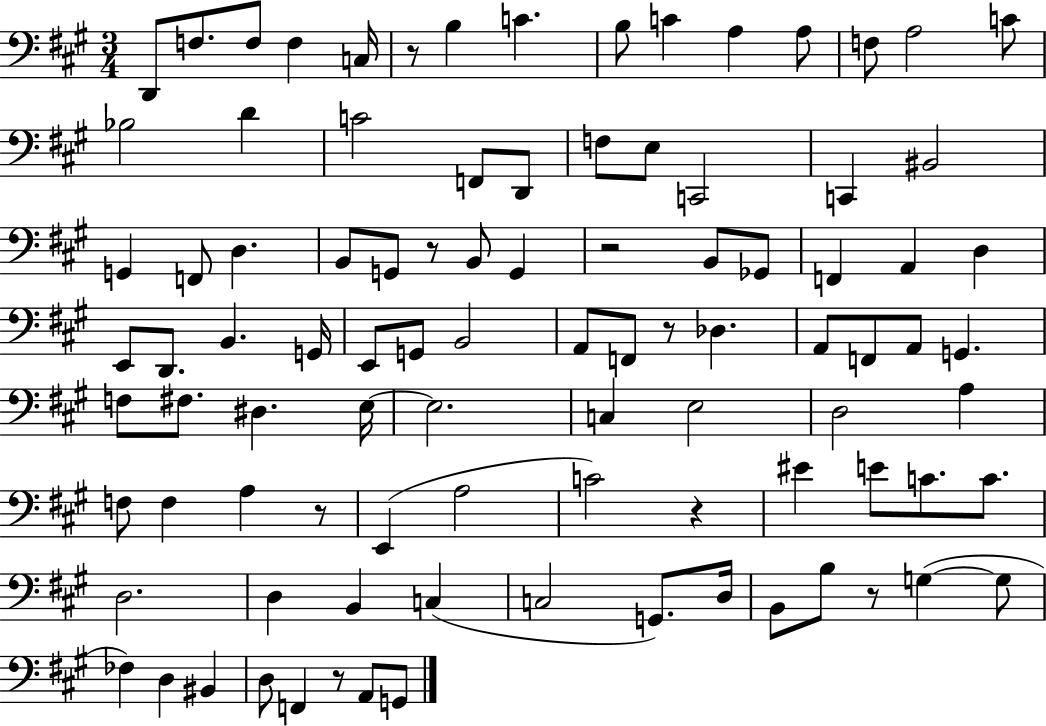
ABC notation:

X:1
T:
M:3/4
L:1/8
K:A clef=bass
D,, =F,3/2 =F, =F,2 =C,/2 | z B,2 =C3 | B, =C2 A,2 A, | =F, A,4 =C |
_B,4 D2 | =C4 =F,, D,, | =F, E, =C,,4 | =C,,2 ^B,,4 |
=G,,2 =F,, D,3 | B,, =G,, z B,, =G,,2 | z4 B,, _G,, | =F,,2 A,,2 D,2 |
E,, D,,3/2 B,,3 =G,,/2 | E,, =G,, B,,4 | A,, =F,, z _D,3 | A,, =F,, A,, =G,,3 |
=F, ^F,3/2 ^D,3 E,/2- | E,6 | =C,2 E,4 | D,4 A,2 |
=F, =F,2 A,2 z | (E,,2 A,4 | =C4) z2 | ^E2 =E =C3/2 =C3/2 |
D,6 | D,2 B,,2 (=C,2 | =C,4 =G,,3/2) D,/2 | B,, B, z (=G,2- =G, |
_F,2) D,2 ^B,,2 | D, =F,,2 z A,, =G,, |]